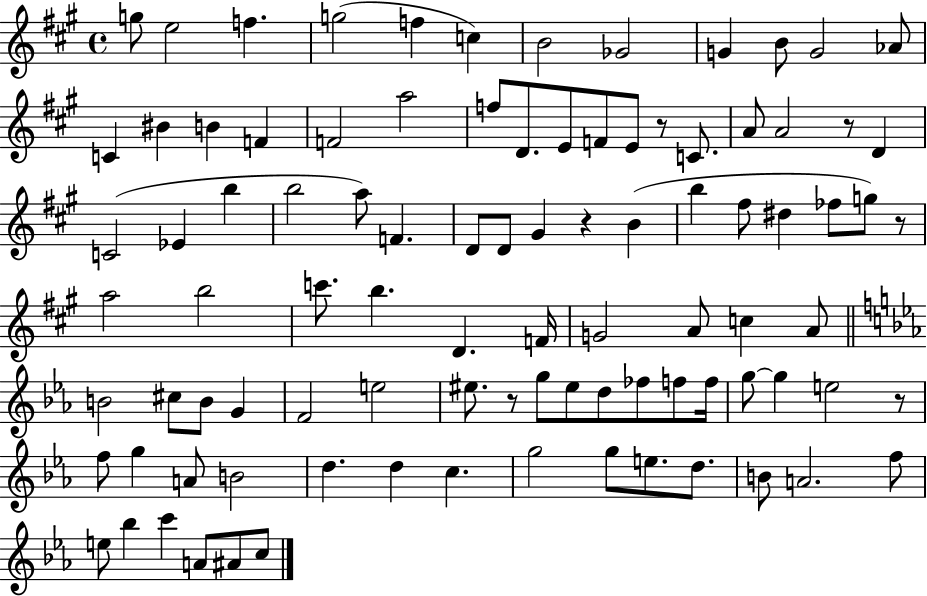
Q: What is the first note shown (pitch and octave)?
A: G5